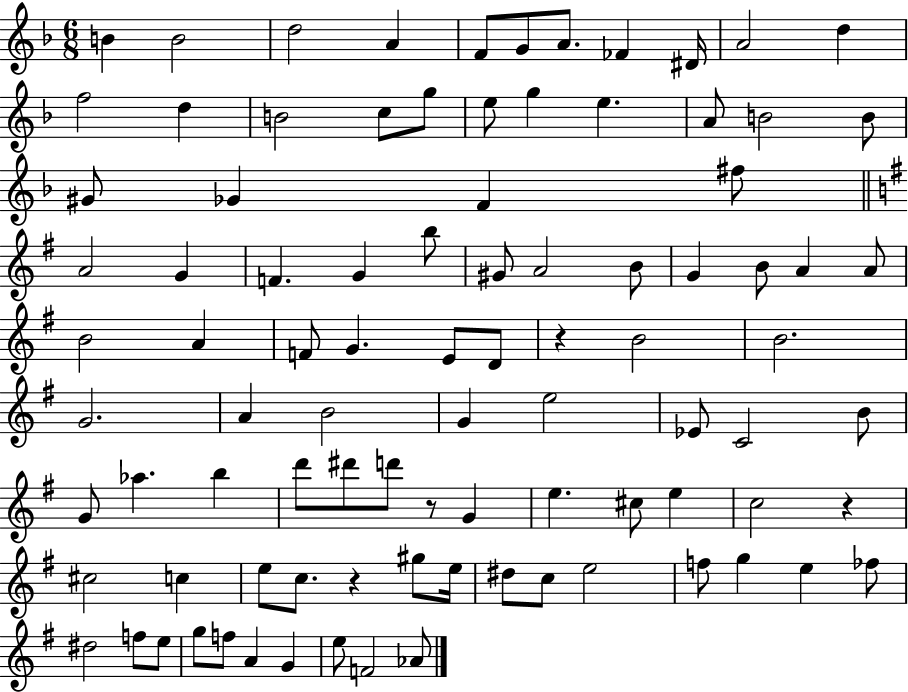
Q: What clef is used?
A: treble